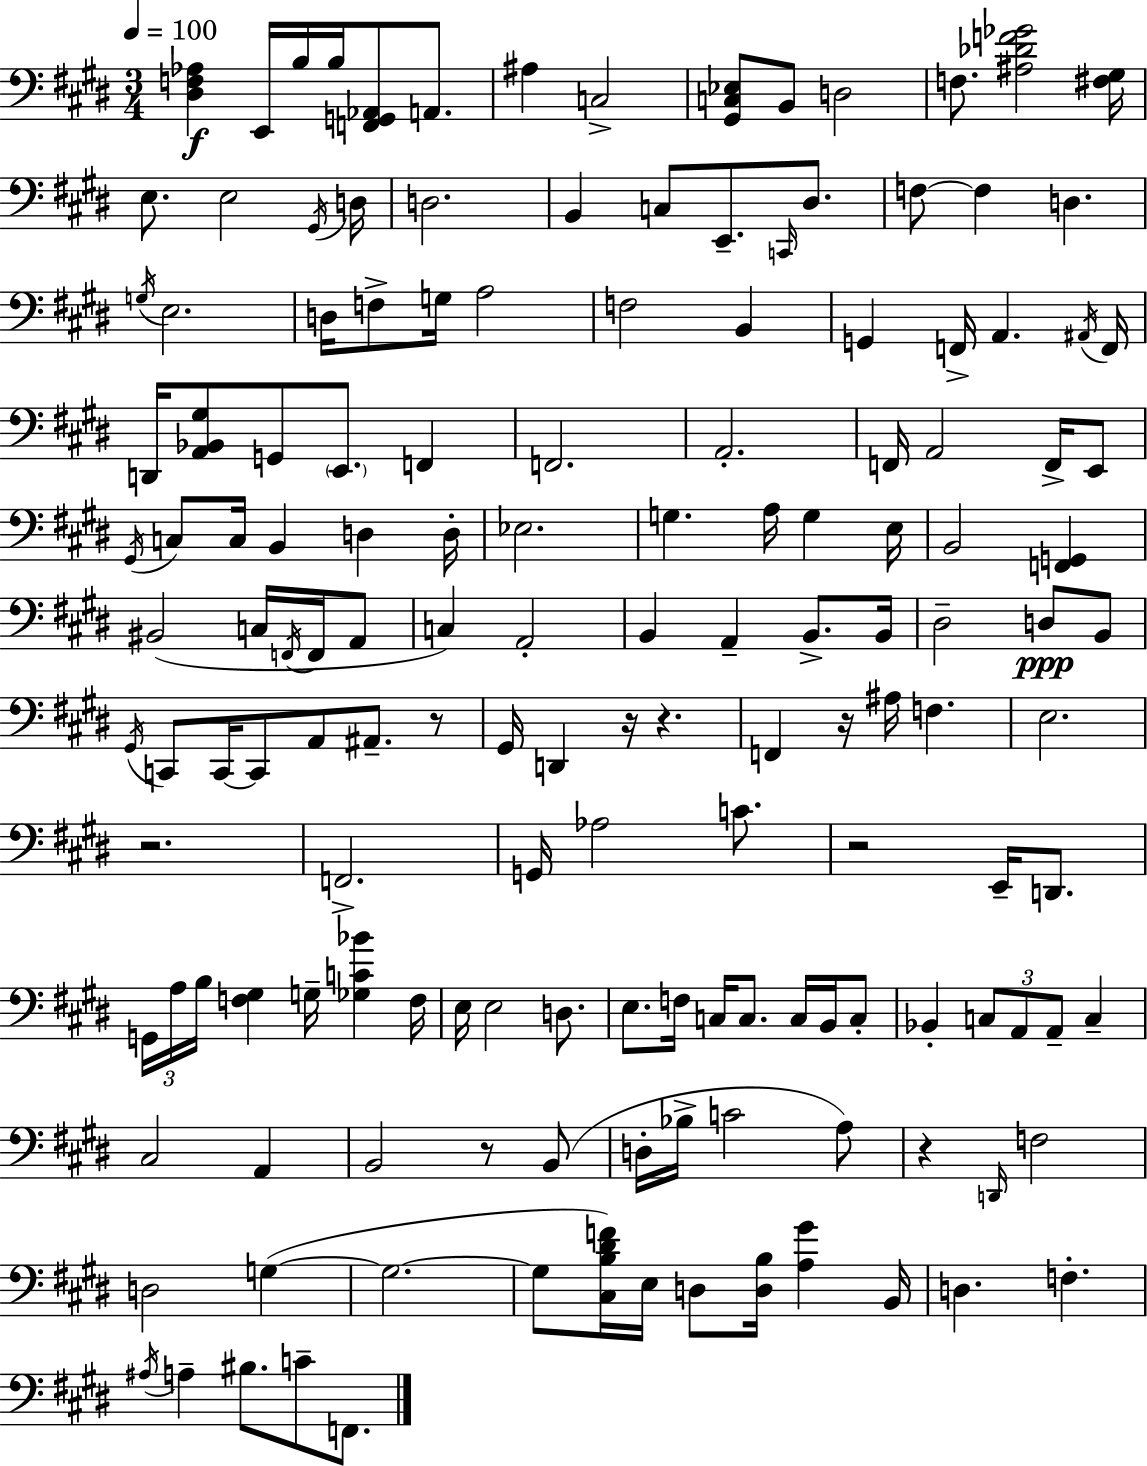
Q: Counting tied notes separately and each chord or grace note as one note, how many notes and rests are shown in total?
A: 153